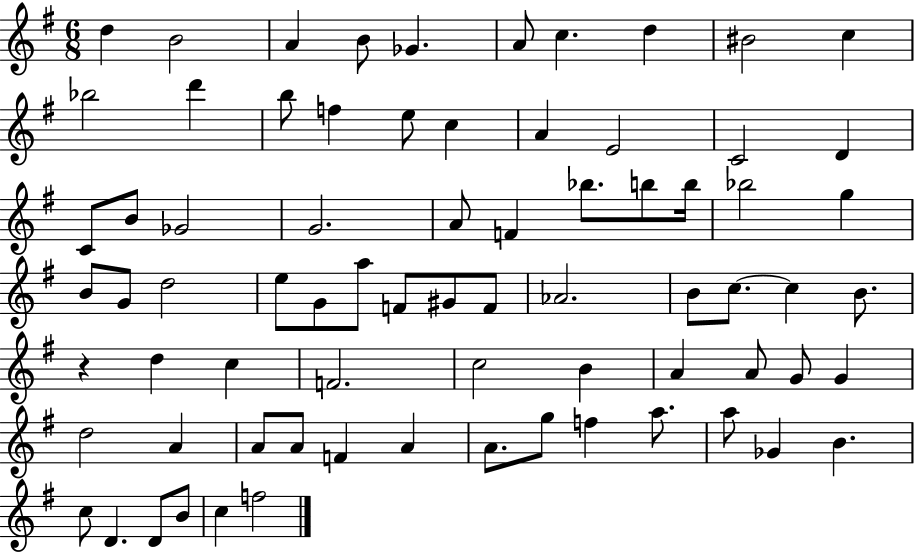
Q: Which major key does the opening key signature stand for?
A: G major